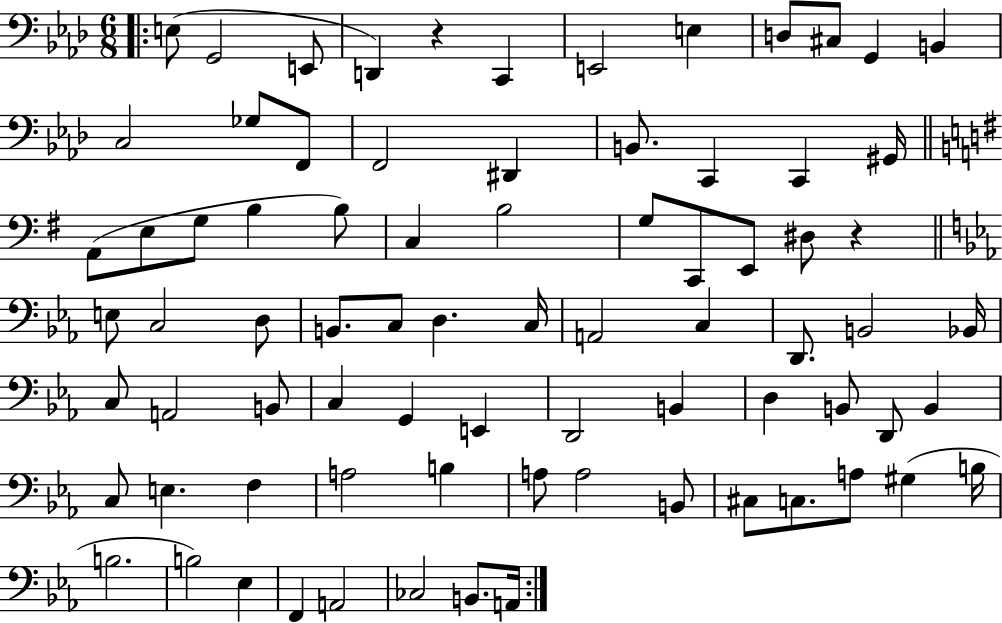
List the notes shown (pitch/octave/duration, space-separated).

E3/e G2/h E2/e D2/q R/q C2/q E2/h E3/q D3/e C#3/e G2/q B2/q C3/h Gb3/e F2/e F2/h D#2/q B2/e. C2/q C2/q G#2/s A2/e E3/e G3/e B3/q B3/e C3/q B3/h G3/e C2/e E2/e D#3/e R/q E3/e C3/h D3/e B2/e. C3/e D3/q. C3/s A2/h C3/q D2/e. B2/h Bb2/s C3/e A2/h B2/e C3/q G2/q E2/q D2/h B2/q D3/q B2/e D2/e B2/q C3/e E3/q. F3/q A3/h B3/q A3/e A3/h B2/e C#3/e C3/e. A3/e G#3/q B3/s B3/h. B3/h Eb3/q F2/q A2/h Cb3/h B2/e. A2/s